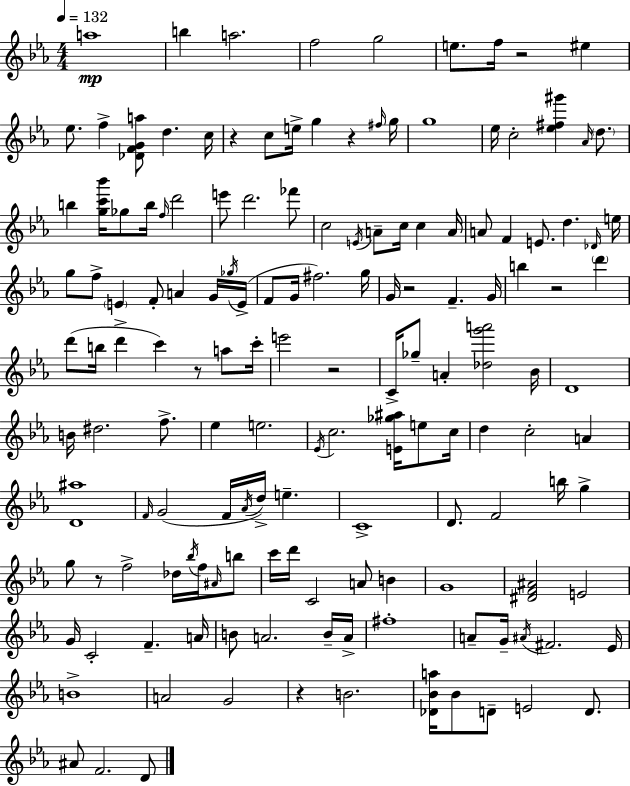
X:1
T:
M:4/4
L:1/8
Q:1/4=132
K:Cm
!mp!=a8 | =b2 =a6 | f4 g4 | =e3/2 f/2 z4 ^e2 |
e3/2 !accent!f2 [_DFG=a] =d3 c/2 | z2 c !accent!=e/2 g2 z2 {^f/2} g/2 | g8 | e/2 .c4 [e^f^g']2 {A/2} d3/2 |
=b2 [gc'_b']/2 _g =b/2 {f/2} d'4 | =e' d'6 _f' | c4 {/=E/2} !tenuto!=A c/2 c2 =A/2 | =A F2 =E3/2 d3 {_D/2} =e/2 |
g !accent!f =E2 .F =A2 G/2 {/_g/2} (!accent!=E/2 | F G/2 ^f6) g/2 | G/2 z4 !tenuto!F3 G/2 | =b2 z4 d'2 |
(d' =b/2 !accent!d'2 c'2) z =a .c'/2 | =e'4 z4 | !accent!C/2 !tenuto!_g .=A2 [_d=g'=a']4 B/2 | D8 |
=B/2 ^d6 !accent!f3/2 | e2 =e6 | {/E/2} c6 [=E_g^a]/2 =e c/2 | d2 .c4 =A2 |
[D^a]8 | {F/2} (G4 F/2 {/A/2} !accent!d/2) !tenuto!=e3 | !accent!C8 | D3/2 F4 =b/2 !accent!g2 |
g z !accent!f4 _d/2 {/b/2} f/2 {^A/2} =b | c'/2 d'/2 C4 =A =B2 | G8 | [^DF^A]4 =E4 |
G/2 .C4 !tenuto!F3 =A/2 | =B =A6 !tenuto!=B/2 !accent!=A/2 | .^f8 | !tenuto!=A !tenuto!G/2 {/^A/2} ^F6 E/2 |
!accent!=B8 | =A4 G4 | z2 =B6 | [_DB=a]/2 B !tenuto!=D =E4 =D3/2 |
^A F6 D |]